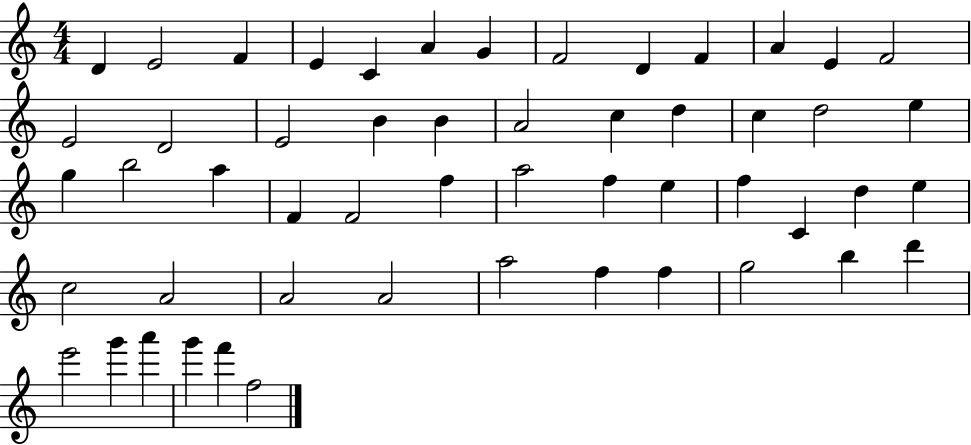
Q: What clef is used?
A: treble